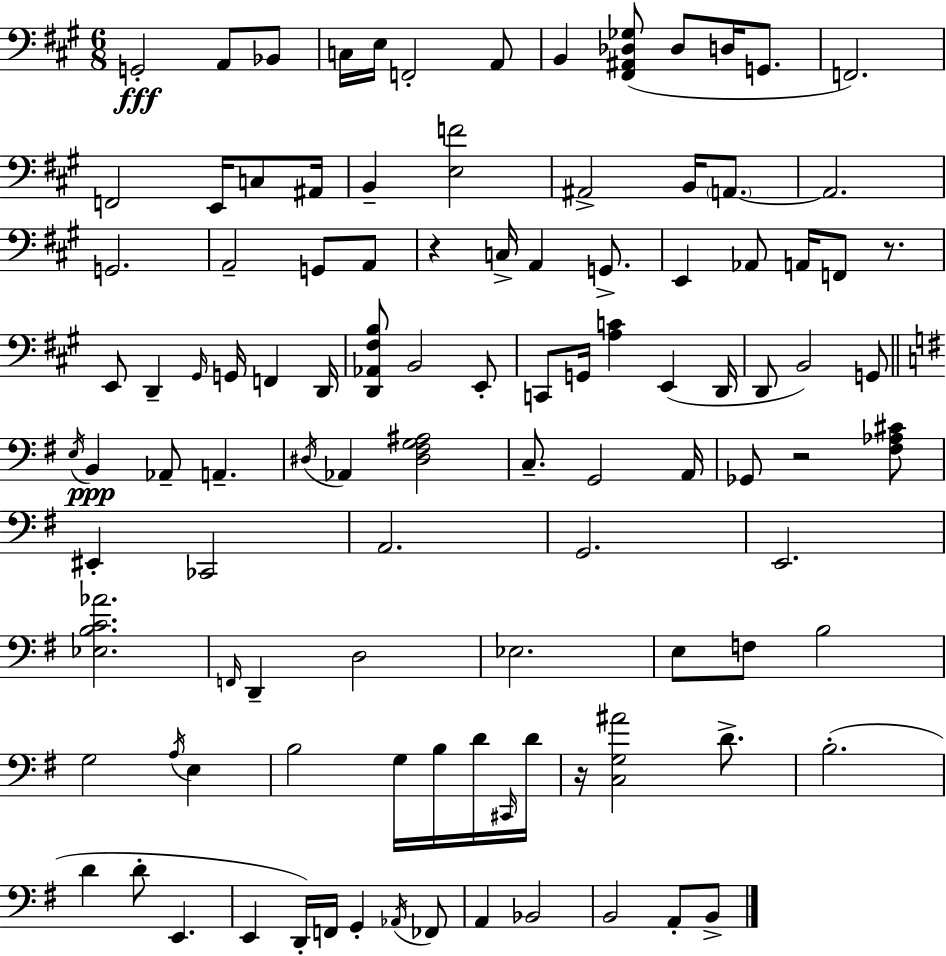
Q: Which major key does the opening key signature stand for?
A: A major